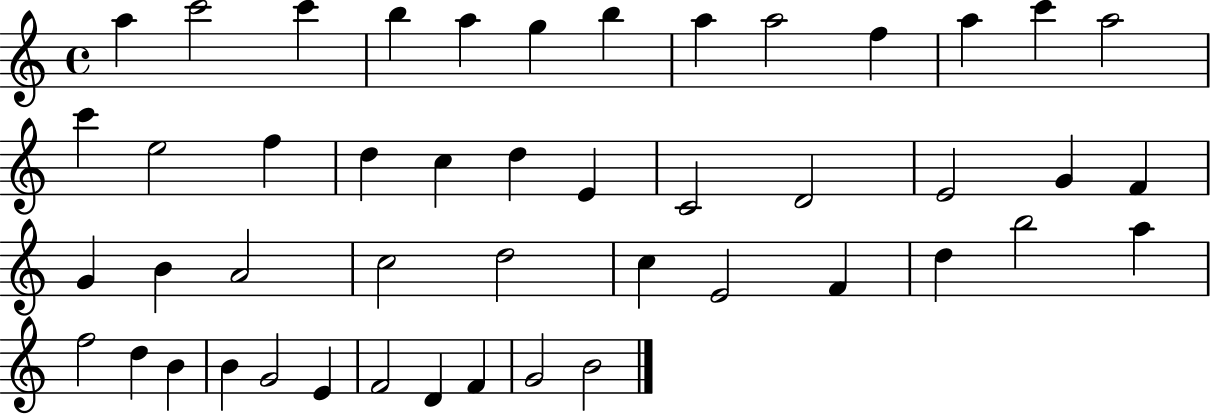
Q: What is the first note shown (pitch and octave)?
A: A5